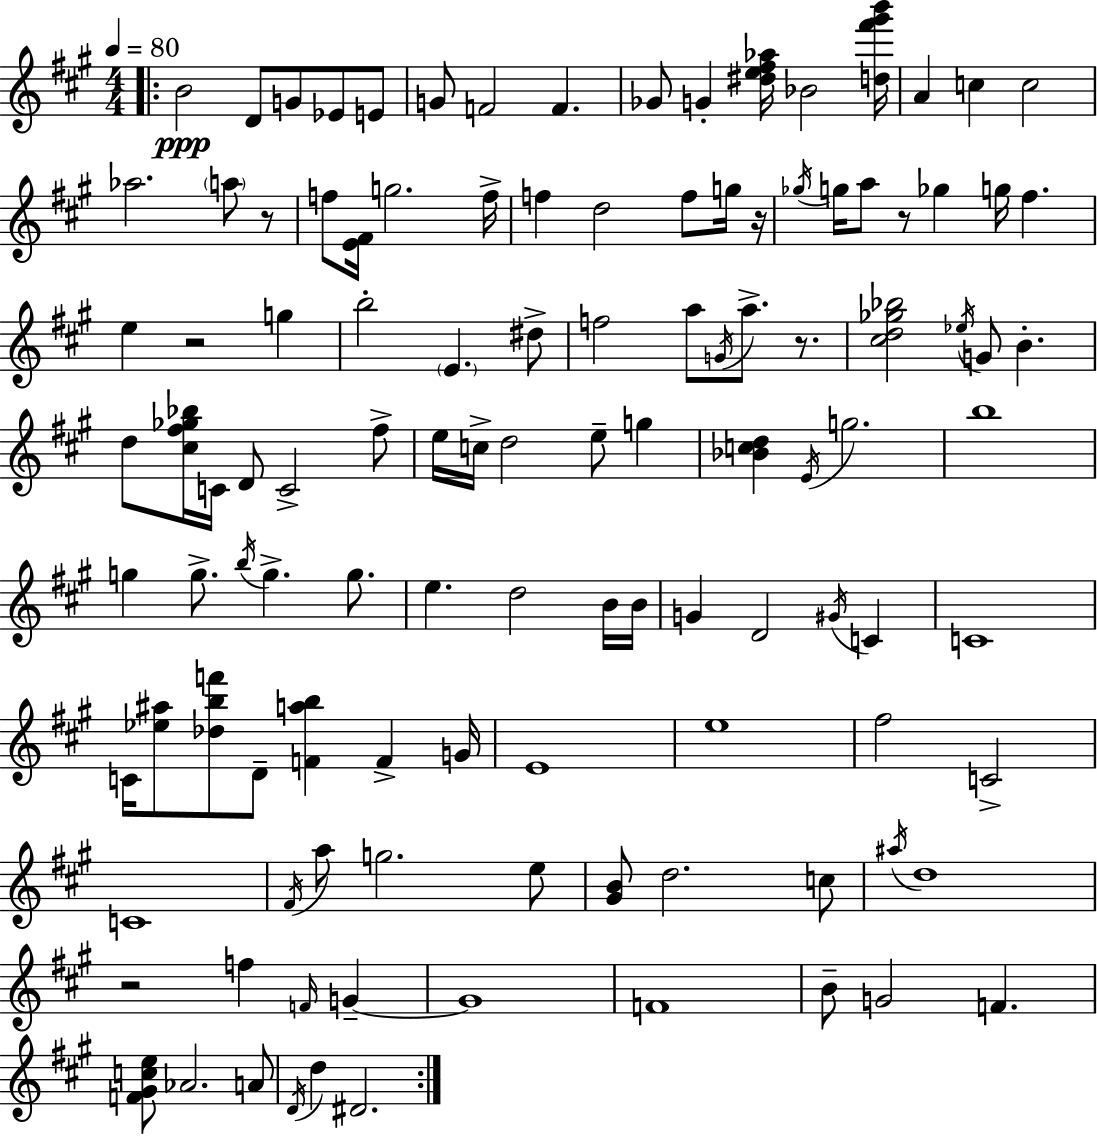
{
  \clef treble
  \numericTimeSignature
  \time 4/4
  \key a \major
  \tempo 4 = 80
  \repeat volta 2 { \bar ".|:" b'2\ppp d'8 g'8 ees'8 e'8 | g'8 f'2 f'4. | ges'8 g'4-. <dis'' e'' fis'' aes''>16 bes'2 <d'' fis''' gis''' b'''>16 | a'4 c''4 c''2 | \break aes''2. \parenthesize a''8 r8 | f''8 <e' fis'>16 g''2. f''16-> | f''4 d''2 f''8 g''16 r16 | \acciaccatura { ges''16 } g''16 a''8 r8 ges''4 g''16 fis''4. | \break e''4 r2 g''4 | b''2-. \parenthesize e'4. dis''8-> | f''2 a''8 \acciaccatura { g'16 } a''8.-> r8. | <cis'' d'' ges'' bes''>2 \acciaccatura { ees''16 } g'8 b'4.-. | \break d''8 <cis'' fis'' ges'' bes''>16 c'16 d'8 c'2-> fis''8-> | e''16 c''16-> d''2 e''8-- g''4 | <bes' c'' d''>4 \acciaccatura { e'16 } g''2. | b''1 | \break g''4 g''8.-> \acciaccatura { b''16 } g''4.-> g''8. | e''4. d''2 b'16 b'16 | g'4 d'2 \acciaccatura { gis'16 } c'4 | c'1 | \break c'16 <ees'' ais''>8 <des'' b'' f'''>8 d'8-- <f' a'' b''>4 f'4-> g'16 | e'1 | e''1 | fis''2 c'2-> | \break c'1 | \acciaccatura { fis'16 } a''8 g''2. e''8 | <gis' b'>8 d''2. c''8 | \acciaccatura { ais''16 } d''1 | \break r2 f''4 \grace { f'16 } g'4--~ | g'1 | f'1 | b'8-- g'2 f'4. | \break <f' gis' c'' e''>8 aes'2. a'8 | \acciaccatura { d'16 } d''4 dis'2. | }
}